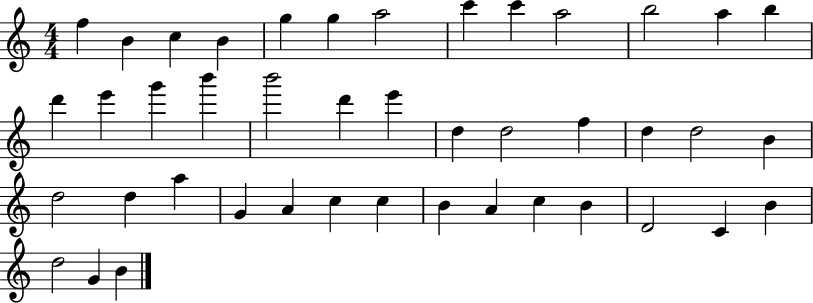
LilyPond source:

{
  \clef treble
  \numericTimeSignature
  \time 4/4
  \key c \major
  f''4 b'4 c''4 b'4 | g''4 g''4 a''2 | c'''4 c'''4 a''2 | b''2 a''4 b''4 | \break d'''4 e'''4 g'''4 b'''4 | b'''2 d'''4 e'''4 | d''4 d''2 f''4 | d''4 d''2 b'4 | \break d''2 d''4 a''4 | g'4 a'4 c''4 c''4 | b'4 a'4 c''4 b'4 | d'2 c'4 b'4 | \break d''2 g'4 b'4 | \bar "|."
}